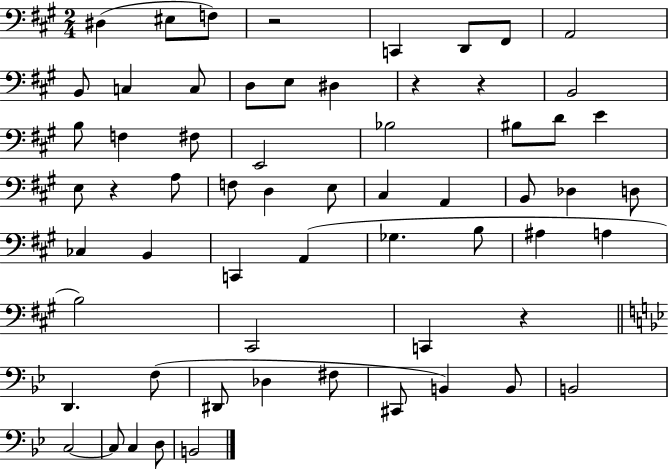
X:1
T:
M:2/4
L:1/8
K:A clef=bass
(^D,2 ^E, =F,) | z4 | =C,,2 D,, F,, | A,,4 |
B,, =C,2 =C, | D, E, ^D,2 | z2 z2 | B,,4 |
B, =F,2 ^F, | E,,4 | _B,4 | ^B, D E2 |
E, z2 A, | =F, D,2 E, | C,2 A,,2 | B,, _D,2 =D, |
_C,2 B,,2 | =C,,2 (A,,2 | _G,3 B, | ^A,2 =A,2 |
B,4) | C,,4 | =C,,2 z2 ||
K:Bb clef=bass
D,,3 (F, | ^D,, _D,2 ^F, | ^C,, =B,,2) =B,, | =B,,4 |
C,4- | C, C,2 D, | =B,,4 |]